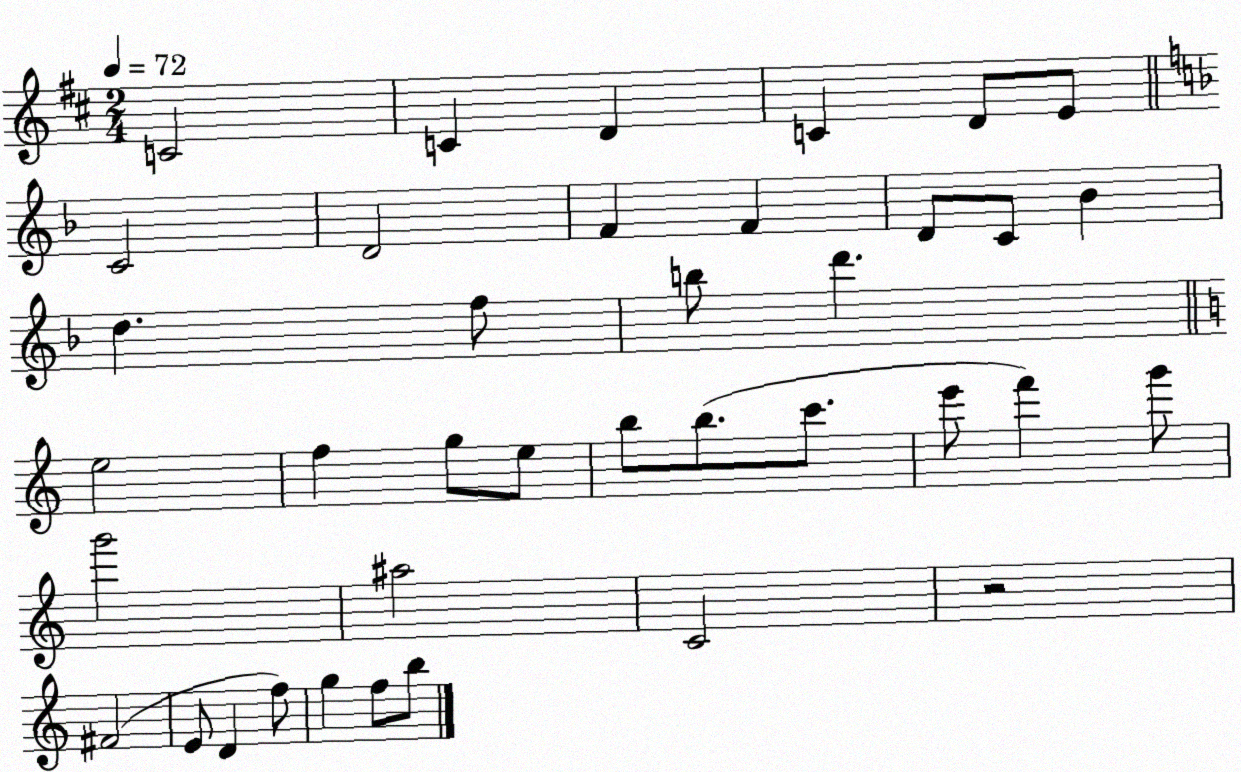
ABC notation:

X:1
T:
M:2/4
L:1/8
Q:1/4=72
K:D
=C4 | =C2 D2 | =C2 D E ||
K:F
C4 | D4 | F2 F2 | D C B2 |
d3 f | =b d'3 ||
K:C
e4 | f2 g e | b (b3/2 c'3/2 | e' f'2) g' |
g'4 | ^a4 | C4 | z4 |
(^F4 | E D2 f) | g2 f b |]